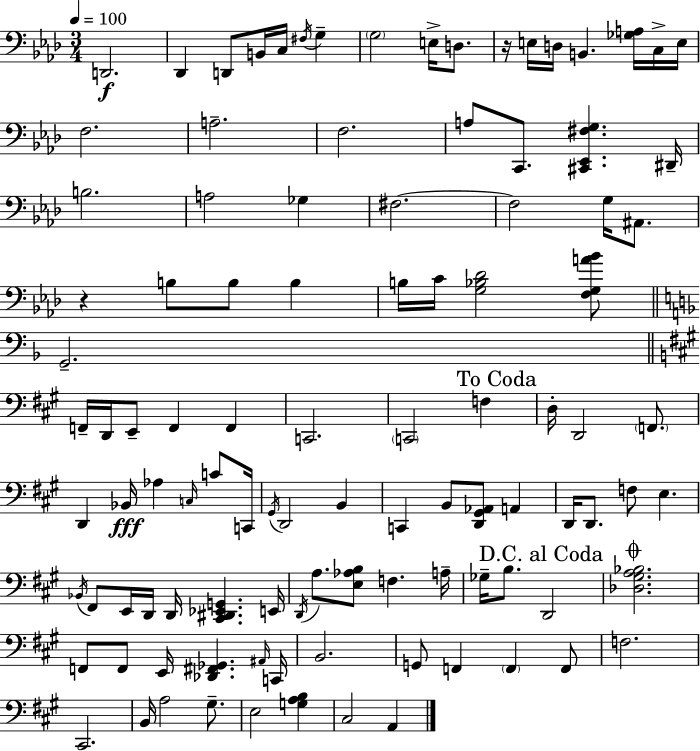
{
  \clef bass
  \numericTimeSignature
  \time 3/4
  \key aes \major
  \tempo 4 = 100
  d,2.\f | des,4 d,8 b,16 c16 \acciaccatura { fis16 } g4-- | \parenthesize g2 e16-> d8. | r16 e16 d16 b,4. <ges a>16 c16-> e16 | \break f2. | a2.-- | f2. | a8 c,8. <cis, ees, fis g>4. dis,16-- | \break b2. | a2 ges4 | fis2.~ | fis2 g16 ais,8. | \break r4 b8 b8 b4 | b16 c'16 <g bes des'>2 <f g a' bes'>8 | \bar "||" \break \key f \major g,2.-- | \bar "||" \break \key a \major f,16-- d,16 e,8-- f,4 f,4 | c,2. | \parenthesize c,2 f4 | \once \override Score.RehearsalMark.break-visibility = #begin-of-line-invisible \once \override Score.RehearsalMark.self-alignment-X = #RIGHT \mark "To Coda" d16-. d,2 \parenthesize f,8. | \break d,4 bes,16\fff aes4 \grace { c16 } c'8 c,16 | \acciaccatura { gis,16 } d,2 b,4 | c,4 b,8 <d, gis, aes,>8 a,4 | d,16 d,8. f8 e4. | \break \acciaccatura { bes,16 } fis,8 e,16 d,16 d,16 <cis, dis, ees, g,>4. e,16 | \acciaccatura { d,16 } a8. <e aes b>8 f4. a16-- | ges16-- b8. d,2 | \once \override Score.RehearsalMark.break-visibility = #begin-of-line-invisible \once \override Score.RehearsalMark.self-alignment-X = #RIGHT \mark "D.C. al Coda" <>^\markup { \musicglyph "scripts.coda" } <des gis a bes>2. | \break f,8 f,8 e,16 <des, fis, ges,>4. \grace { ais,16 } c,16 | b,2. | g,8 f,4 \parenthesize f,4 f,8 | f2. | \break cis,2. | b,16 a2 gis8.-- | e2 <g a b>4 | cis2 a,4 | \break \bar "|."
}